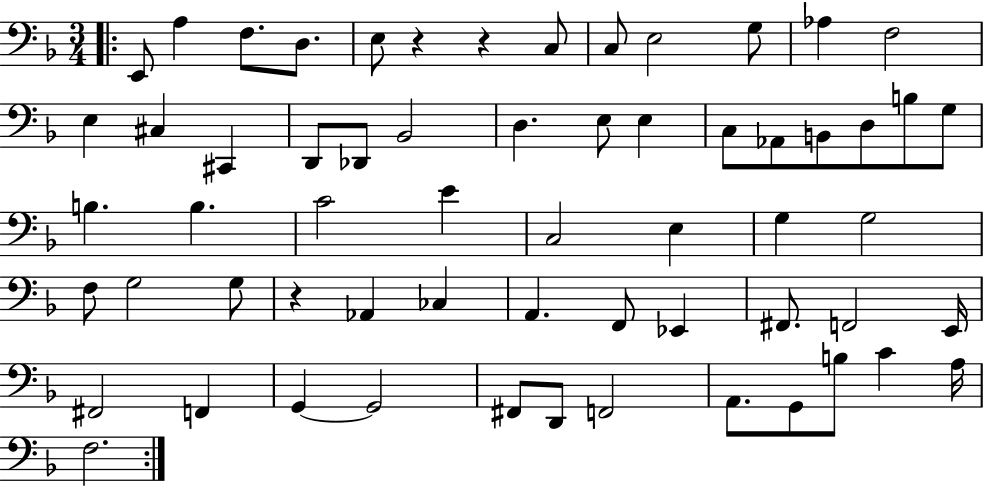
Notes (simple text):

E2/e A3/q F3/e. D3/e. E3/e R/q R/q C3/e C3/e E3/h G3/e Ab3/q F3/h E3/q C#3/q C#2/q D2/e Db2/e Bb2/h D3/q. E3/e E3/q C3/e Ab2/e B2/e D3/e B3/e G3/e B3/q. B3/q. C4/h E4/q C3/h E3/q G3/q G3/h F3/e G3/h G3/e R/q Ab2/q Cb3/q A2/q. F2/e Eb2/q F#2/e. F2/h E2/s F#2/h F2/q G2/q G2/h F#2/e D2/e F2/h A2/e. G2/e B3/e C4/q A3/s F3/h.